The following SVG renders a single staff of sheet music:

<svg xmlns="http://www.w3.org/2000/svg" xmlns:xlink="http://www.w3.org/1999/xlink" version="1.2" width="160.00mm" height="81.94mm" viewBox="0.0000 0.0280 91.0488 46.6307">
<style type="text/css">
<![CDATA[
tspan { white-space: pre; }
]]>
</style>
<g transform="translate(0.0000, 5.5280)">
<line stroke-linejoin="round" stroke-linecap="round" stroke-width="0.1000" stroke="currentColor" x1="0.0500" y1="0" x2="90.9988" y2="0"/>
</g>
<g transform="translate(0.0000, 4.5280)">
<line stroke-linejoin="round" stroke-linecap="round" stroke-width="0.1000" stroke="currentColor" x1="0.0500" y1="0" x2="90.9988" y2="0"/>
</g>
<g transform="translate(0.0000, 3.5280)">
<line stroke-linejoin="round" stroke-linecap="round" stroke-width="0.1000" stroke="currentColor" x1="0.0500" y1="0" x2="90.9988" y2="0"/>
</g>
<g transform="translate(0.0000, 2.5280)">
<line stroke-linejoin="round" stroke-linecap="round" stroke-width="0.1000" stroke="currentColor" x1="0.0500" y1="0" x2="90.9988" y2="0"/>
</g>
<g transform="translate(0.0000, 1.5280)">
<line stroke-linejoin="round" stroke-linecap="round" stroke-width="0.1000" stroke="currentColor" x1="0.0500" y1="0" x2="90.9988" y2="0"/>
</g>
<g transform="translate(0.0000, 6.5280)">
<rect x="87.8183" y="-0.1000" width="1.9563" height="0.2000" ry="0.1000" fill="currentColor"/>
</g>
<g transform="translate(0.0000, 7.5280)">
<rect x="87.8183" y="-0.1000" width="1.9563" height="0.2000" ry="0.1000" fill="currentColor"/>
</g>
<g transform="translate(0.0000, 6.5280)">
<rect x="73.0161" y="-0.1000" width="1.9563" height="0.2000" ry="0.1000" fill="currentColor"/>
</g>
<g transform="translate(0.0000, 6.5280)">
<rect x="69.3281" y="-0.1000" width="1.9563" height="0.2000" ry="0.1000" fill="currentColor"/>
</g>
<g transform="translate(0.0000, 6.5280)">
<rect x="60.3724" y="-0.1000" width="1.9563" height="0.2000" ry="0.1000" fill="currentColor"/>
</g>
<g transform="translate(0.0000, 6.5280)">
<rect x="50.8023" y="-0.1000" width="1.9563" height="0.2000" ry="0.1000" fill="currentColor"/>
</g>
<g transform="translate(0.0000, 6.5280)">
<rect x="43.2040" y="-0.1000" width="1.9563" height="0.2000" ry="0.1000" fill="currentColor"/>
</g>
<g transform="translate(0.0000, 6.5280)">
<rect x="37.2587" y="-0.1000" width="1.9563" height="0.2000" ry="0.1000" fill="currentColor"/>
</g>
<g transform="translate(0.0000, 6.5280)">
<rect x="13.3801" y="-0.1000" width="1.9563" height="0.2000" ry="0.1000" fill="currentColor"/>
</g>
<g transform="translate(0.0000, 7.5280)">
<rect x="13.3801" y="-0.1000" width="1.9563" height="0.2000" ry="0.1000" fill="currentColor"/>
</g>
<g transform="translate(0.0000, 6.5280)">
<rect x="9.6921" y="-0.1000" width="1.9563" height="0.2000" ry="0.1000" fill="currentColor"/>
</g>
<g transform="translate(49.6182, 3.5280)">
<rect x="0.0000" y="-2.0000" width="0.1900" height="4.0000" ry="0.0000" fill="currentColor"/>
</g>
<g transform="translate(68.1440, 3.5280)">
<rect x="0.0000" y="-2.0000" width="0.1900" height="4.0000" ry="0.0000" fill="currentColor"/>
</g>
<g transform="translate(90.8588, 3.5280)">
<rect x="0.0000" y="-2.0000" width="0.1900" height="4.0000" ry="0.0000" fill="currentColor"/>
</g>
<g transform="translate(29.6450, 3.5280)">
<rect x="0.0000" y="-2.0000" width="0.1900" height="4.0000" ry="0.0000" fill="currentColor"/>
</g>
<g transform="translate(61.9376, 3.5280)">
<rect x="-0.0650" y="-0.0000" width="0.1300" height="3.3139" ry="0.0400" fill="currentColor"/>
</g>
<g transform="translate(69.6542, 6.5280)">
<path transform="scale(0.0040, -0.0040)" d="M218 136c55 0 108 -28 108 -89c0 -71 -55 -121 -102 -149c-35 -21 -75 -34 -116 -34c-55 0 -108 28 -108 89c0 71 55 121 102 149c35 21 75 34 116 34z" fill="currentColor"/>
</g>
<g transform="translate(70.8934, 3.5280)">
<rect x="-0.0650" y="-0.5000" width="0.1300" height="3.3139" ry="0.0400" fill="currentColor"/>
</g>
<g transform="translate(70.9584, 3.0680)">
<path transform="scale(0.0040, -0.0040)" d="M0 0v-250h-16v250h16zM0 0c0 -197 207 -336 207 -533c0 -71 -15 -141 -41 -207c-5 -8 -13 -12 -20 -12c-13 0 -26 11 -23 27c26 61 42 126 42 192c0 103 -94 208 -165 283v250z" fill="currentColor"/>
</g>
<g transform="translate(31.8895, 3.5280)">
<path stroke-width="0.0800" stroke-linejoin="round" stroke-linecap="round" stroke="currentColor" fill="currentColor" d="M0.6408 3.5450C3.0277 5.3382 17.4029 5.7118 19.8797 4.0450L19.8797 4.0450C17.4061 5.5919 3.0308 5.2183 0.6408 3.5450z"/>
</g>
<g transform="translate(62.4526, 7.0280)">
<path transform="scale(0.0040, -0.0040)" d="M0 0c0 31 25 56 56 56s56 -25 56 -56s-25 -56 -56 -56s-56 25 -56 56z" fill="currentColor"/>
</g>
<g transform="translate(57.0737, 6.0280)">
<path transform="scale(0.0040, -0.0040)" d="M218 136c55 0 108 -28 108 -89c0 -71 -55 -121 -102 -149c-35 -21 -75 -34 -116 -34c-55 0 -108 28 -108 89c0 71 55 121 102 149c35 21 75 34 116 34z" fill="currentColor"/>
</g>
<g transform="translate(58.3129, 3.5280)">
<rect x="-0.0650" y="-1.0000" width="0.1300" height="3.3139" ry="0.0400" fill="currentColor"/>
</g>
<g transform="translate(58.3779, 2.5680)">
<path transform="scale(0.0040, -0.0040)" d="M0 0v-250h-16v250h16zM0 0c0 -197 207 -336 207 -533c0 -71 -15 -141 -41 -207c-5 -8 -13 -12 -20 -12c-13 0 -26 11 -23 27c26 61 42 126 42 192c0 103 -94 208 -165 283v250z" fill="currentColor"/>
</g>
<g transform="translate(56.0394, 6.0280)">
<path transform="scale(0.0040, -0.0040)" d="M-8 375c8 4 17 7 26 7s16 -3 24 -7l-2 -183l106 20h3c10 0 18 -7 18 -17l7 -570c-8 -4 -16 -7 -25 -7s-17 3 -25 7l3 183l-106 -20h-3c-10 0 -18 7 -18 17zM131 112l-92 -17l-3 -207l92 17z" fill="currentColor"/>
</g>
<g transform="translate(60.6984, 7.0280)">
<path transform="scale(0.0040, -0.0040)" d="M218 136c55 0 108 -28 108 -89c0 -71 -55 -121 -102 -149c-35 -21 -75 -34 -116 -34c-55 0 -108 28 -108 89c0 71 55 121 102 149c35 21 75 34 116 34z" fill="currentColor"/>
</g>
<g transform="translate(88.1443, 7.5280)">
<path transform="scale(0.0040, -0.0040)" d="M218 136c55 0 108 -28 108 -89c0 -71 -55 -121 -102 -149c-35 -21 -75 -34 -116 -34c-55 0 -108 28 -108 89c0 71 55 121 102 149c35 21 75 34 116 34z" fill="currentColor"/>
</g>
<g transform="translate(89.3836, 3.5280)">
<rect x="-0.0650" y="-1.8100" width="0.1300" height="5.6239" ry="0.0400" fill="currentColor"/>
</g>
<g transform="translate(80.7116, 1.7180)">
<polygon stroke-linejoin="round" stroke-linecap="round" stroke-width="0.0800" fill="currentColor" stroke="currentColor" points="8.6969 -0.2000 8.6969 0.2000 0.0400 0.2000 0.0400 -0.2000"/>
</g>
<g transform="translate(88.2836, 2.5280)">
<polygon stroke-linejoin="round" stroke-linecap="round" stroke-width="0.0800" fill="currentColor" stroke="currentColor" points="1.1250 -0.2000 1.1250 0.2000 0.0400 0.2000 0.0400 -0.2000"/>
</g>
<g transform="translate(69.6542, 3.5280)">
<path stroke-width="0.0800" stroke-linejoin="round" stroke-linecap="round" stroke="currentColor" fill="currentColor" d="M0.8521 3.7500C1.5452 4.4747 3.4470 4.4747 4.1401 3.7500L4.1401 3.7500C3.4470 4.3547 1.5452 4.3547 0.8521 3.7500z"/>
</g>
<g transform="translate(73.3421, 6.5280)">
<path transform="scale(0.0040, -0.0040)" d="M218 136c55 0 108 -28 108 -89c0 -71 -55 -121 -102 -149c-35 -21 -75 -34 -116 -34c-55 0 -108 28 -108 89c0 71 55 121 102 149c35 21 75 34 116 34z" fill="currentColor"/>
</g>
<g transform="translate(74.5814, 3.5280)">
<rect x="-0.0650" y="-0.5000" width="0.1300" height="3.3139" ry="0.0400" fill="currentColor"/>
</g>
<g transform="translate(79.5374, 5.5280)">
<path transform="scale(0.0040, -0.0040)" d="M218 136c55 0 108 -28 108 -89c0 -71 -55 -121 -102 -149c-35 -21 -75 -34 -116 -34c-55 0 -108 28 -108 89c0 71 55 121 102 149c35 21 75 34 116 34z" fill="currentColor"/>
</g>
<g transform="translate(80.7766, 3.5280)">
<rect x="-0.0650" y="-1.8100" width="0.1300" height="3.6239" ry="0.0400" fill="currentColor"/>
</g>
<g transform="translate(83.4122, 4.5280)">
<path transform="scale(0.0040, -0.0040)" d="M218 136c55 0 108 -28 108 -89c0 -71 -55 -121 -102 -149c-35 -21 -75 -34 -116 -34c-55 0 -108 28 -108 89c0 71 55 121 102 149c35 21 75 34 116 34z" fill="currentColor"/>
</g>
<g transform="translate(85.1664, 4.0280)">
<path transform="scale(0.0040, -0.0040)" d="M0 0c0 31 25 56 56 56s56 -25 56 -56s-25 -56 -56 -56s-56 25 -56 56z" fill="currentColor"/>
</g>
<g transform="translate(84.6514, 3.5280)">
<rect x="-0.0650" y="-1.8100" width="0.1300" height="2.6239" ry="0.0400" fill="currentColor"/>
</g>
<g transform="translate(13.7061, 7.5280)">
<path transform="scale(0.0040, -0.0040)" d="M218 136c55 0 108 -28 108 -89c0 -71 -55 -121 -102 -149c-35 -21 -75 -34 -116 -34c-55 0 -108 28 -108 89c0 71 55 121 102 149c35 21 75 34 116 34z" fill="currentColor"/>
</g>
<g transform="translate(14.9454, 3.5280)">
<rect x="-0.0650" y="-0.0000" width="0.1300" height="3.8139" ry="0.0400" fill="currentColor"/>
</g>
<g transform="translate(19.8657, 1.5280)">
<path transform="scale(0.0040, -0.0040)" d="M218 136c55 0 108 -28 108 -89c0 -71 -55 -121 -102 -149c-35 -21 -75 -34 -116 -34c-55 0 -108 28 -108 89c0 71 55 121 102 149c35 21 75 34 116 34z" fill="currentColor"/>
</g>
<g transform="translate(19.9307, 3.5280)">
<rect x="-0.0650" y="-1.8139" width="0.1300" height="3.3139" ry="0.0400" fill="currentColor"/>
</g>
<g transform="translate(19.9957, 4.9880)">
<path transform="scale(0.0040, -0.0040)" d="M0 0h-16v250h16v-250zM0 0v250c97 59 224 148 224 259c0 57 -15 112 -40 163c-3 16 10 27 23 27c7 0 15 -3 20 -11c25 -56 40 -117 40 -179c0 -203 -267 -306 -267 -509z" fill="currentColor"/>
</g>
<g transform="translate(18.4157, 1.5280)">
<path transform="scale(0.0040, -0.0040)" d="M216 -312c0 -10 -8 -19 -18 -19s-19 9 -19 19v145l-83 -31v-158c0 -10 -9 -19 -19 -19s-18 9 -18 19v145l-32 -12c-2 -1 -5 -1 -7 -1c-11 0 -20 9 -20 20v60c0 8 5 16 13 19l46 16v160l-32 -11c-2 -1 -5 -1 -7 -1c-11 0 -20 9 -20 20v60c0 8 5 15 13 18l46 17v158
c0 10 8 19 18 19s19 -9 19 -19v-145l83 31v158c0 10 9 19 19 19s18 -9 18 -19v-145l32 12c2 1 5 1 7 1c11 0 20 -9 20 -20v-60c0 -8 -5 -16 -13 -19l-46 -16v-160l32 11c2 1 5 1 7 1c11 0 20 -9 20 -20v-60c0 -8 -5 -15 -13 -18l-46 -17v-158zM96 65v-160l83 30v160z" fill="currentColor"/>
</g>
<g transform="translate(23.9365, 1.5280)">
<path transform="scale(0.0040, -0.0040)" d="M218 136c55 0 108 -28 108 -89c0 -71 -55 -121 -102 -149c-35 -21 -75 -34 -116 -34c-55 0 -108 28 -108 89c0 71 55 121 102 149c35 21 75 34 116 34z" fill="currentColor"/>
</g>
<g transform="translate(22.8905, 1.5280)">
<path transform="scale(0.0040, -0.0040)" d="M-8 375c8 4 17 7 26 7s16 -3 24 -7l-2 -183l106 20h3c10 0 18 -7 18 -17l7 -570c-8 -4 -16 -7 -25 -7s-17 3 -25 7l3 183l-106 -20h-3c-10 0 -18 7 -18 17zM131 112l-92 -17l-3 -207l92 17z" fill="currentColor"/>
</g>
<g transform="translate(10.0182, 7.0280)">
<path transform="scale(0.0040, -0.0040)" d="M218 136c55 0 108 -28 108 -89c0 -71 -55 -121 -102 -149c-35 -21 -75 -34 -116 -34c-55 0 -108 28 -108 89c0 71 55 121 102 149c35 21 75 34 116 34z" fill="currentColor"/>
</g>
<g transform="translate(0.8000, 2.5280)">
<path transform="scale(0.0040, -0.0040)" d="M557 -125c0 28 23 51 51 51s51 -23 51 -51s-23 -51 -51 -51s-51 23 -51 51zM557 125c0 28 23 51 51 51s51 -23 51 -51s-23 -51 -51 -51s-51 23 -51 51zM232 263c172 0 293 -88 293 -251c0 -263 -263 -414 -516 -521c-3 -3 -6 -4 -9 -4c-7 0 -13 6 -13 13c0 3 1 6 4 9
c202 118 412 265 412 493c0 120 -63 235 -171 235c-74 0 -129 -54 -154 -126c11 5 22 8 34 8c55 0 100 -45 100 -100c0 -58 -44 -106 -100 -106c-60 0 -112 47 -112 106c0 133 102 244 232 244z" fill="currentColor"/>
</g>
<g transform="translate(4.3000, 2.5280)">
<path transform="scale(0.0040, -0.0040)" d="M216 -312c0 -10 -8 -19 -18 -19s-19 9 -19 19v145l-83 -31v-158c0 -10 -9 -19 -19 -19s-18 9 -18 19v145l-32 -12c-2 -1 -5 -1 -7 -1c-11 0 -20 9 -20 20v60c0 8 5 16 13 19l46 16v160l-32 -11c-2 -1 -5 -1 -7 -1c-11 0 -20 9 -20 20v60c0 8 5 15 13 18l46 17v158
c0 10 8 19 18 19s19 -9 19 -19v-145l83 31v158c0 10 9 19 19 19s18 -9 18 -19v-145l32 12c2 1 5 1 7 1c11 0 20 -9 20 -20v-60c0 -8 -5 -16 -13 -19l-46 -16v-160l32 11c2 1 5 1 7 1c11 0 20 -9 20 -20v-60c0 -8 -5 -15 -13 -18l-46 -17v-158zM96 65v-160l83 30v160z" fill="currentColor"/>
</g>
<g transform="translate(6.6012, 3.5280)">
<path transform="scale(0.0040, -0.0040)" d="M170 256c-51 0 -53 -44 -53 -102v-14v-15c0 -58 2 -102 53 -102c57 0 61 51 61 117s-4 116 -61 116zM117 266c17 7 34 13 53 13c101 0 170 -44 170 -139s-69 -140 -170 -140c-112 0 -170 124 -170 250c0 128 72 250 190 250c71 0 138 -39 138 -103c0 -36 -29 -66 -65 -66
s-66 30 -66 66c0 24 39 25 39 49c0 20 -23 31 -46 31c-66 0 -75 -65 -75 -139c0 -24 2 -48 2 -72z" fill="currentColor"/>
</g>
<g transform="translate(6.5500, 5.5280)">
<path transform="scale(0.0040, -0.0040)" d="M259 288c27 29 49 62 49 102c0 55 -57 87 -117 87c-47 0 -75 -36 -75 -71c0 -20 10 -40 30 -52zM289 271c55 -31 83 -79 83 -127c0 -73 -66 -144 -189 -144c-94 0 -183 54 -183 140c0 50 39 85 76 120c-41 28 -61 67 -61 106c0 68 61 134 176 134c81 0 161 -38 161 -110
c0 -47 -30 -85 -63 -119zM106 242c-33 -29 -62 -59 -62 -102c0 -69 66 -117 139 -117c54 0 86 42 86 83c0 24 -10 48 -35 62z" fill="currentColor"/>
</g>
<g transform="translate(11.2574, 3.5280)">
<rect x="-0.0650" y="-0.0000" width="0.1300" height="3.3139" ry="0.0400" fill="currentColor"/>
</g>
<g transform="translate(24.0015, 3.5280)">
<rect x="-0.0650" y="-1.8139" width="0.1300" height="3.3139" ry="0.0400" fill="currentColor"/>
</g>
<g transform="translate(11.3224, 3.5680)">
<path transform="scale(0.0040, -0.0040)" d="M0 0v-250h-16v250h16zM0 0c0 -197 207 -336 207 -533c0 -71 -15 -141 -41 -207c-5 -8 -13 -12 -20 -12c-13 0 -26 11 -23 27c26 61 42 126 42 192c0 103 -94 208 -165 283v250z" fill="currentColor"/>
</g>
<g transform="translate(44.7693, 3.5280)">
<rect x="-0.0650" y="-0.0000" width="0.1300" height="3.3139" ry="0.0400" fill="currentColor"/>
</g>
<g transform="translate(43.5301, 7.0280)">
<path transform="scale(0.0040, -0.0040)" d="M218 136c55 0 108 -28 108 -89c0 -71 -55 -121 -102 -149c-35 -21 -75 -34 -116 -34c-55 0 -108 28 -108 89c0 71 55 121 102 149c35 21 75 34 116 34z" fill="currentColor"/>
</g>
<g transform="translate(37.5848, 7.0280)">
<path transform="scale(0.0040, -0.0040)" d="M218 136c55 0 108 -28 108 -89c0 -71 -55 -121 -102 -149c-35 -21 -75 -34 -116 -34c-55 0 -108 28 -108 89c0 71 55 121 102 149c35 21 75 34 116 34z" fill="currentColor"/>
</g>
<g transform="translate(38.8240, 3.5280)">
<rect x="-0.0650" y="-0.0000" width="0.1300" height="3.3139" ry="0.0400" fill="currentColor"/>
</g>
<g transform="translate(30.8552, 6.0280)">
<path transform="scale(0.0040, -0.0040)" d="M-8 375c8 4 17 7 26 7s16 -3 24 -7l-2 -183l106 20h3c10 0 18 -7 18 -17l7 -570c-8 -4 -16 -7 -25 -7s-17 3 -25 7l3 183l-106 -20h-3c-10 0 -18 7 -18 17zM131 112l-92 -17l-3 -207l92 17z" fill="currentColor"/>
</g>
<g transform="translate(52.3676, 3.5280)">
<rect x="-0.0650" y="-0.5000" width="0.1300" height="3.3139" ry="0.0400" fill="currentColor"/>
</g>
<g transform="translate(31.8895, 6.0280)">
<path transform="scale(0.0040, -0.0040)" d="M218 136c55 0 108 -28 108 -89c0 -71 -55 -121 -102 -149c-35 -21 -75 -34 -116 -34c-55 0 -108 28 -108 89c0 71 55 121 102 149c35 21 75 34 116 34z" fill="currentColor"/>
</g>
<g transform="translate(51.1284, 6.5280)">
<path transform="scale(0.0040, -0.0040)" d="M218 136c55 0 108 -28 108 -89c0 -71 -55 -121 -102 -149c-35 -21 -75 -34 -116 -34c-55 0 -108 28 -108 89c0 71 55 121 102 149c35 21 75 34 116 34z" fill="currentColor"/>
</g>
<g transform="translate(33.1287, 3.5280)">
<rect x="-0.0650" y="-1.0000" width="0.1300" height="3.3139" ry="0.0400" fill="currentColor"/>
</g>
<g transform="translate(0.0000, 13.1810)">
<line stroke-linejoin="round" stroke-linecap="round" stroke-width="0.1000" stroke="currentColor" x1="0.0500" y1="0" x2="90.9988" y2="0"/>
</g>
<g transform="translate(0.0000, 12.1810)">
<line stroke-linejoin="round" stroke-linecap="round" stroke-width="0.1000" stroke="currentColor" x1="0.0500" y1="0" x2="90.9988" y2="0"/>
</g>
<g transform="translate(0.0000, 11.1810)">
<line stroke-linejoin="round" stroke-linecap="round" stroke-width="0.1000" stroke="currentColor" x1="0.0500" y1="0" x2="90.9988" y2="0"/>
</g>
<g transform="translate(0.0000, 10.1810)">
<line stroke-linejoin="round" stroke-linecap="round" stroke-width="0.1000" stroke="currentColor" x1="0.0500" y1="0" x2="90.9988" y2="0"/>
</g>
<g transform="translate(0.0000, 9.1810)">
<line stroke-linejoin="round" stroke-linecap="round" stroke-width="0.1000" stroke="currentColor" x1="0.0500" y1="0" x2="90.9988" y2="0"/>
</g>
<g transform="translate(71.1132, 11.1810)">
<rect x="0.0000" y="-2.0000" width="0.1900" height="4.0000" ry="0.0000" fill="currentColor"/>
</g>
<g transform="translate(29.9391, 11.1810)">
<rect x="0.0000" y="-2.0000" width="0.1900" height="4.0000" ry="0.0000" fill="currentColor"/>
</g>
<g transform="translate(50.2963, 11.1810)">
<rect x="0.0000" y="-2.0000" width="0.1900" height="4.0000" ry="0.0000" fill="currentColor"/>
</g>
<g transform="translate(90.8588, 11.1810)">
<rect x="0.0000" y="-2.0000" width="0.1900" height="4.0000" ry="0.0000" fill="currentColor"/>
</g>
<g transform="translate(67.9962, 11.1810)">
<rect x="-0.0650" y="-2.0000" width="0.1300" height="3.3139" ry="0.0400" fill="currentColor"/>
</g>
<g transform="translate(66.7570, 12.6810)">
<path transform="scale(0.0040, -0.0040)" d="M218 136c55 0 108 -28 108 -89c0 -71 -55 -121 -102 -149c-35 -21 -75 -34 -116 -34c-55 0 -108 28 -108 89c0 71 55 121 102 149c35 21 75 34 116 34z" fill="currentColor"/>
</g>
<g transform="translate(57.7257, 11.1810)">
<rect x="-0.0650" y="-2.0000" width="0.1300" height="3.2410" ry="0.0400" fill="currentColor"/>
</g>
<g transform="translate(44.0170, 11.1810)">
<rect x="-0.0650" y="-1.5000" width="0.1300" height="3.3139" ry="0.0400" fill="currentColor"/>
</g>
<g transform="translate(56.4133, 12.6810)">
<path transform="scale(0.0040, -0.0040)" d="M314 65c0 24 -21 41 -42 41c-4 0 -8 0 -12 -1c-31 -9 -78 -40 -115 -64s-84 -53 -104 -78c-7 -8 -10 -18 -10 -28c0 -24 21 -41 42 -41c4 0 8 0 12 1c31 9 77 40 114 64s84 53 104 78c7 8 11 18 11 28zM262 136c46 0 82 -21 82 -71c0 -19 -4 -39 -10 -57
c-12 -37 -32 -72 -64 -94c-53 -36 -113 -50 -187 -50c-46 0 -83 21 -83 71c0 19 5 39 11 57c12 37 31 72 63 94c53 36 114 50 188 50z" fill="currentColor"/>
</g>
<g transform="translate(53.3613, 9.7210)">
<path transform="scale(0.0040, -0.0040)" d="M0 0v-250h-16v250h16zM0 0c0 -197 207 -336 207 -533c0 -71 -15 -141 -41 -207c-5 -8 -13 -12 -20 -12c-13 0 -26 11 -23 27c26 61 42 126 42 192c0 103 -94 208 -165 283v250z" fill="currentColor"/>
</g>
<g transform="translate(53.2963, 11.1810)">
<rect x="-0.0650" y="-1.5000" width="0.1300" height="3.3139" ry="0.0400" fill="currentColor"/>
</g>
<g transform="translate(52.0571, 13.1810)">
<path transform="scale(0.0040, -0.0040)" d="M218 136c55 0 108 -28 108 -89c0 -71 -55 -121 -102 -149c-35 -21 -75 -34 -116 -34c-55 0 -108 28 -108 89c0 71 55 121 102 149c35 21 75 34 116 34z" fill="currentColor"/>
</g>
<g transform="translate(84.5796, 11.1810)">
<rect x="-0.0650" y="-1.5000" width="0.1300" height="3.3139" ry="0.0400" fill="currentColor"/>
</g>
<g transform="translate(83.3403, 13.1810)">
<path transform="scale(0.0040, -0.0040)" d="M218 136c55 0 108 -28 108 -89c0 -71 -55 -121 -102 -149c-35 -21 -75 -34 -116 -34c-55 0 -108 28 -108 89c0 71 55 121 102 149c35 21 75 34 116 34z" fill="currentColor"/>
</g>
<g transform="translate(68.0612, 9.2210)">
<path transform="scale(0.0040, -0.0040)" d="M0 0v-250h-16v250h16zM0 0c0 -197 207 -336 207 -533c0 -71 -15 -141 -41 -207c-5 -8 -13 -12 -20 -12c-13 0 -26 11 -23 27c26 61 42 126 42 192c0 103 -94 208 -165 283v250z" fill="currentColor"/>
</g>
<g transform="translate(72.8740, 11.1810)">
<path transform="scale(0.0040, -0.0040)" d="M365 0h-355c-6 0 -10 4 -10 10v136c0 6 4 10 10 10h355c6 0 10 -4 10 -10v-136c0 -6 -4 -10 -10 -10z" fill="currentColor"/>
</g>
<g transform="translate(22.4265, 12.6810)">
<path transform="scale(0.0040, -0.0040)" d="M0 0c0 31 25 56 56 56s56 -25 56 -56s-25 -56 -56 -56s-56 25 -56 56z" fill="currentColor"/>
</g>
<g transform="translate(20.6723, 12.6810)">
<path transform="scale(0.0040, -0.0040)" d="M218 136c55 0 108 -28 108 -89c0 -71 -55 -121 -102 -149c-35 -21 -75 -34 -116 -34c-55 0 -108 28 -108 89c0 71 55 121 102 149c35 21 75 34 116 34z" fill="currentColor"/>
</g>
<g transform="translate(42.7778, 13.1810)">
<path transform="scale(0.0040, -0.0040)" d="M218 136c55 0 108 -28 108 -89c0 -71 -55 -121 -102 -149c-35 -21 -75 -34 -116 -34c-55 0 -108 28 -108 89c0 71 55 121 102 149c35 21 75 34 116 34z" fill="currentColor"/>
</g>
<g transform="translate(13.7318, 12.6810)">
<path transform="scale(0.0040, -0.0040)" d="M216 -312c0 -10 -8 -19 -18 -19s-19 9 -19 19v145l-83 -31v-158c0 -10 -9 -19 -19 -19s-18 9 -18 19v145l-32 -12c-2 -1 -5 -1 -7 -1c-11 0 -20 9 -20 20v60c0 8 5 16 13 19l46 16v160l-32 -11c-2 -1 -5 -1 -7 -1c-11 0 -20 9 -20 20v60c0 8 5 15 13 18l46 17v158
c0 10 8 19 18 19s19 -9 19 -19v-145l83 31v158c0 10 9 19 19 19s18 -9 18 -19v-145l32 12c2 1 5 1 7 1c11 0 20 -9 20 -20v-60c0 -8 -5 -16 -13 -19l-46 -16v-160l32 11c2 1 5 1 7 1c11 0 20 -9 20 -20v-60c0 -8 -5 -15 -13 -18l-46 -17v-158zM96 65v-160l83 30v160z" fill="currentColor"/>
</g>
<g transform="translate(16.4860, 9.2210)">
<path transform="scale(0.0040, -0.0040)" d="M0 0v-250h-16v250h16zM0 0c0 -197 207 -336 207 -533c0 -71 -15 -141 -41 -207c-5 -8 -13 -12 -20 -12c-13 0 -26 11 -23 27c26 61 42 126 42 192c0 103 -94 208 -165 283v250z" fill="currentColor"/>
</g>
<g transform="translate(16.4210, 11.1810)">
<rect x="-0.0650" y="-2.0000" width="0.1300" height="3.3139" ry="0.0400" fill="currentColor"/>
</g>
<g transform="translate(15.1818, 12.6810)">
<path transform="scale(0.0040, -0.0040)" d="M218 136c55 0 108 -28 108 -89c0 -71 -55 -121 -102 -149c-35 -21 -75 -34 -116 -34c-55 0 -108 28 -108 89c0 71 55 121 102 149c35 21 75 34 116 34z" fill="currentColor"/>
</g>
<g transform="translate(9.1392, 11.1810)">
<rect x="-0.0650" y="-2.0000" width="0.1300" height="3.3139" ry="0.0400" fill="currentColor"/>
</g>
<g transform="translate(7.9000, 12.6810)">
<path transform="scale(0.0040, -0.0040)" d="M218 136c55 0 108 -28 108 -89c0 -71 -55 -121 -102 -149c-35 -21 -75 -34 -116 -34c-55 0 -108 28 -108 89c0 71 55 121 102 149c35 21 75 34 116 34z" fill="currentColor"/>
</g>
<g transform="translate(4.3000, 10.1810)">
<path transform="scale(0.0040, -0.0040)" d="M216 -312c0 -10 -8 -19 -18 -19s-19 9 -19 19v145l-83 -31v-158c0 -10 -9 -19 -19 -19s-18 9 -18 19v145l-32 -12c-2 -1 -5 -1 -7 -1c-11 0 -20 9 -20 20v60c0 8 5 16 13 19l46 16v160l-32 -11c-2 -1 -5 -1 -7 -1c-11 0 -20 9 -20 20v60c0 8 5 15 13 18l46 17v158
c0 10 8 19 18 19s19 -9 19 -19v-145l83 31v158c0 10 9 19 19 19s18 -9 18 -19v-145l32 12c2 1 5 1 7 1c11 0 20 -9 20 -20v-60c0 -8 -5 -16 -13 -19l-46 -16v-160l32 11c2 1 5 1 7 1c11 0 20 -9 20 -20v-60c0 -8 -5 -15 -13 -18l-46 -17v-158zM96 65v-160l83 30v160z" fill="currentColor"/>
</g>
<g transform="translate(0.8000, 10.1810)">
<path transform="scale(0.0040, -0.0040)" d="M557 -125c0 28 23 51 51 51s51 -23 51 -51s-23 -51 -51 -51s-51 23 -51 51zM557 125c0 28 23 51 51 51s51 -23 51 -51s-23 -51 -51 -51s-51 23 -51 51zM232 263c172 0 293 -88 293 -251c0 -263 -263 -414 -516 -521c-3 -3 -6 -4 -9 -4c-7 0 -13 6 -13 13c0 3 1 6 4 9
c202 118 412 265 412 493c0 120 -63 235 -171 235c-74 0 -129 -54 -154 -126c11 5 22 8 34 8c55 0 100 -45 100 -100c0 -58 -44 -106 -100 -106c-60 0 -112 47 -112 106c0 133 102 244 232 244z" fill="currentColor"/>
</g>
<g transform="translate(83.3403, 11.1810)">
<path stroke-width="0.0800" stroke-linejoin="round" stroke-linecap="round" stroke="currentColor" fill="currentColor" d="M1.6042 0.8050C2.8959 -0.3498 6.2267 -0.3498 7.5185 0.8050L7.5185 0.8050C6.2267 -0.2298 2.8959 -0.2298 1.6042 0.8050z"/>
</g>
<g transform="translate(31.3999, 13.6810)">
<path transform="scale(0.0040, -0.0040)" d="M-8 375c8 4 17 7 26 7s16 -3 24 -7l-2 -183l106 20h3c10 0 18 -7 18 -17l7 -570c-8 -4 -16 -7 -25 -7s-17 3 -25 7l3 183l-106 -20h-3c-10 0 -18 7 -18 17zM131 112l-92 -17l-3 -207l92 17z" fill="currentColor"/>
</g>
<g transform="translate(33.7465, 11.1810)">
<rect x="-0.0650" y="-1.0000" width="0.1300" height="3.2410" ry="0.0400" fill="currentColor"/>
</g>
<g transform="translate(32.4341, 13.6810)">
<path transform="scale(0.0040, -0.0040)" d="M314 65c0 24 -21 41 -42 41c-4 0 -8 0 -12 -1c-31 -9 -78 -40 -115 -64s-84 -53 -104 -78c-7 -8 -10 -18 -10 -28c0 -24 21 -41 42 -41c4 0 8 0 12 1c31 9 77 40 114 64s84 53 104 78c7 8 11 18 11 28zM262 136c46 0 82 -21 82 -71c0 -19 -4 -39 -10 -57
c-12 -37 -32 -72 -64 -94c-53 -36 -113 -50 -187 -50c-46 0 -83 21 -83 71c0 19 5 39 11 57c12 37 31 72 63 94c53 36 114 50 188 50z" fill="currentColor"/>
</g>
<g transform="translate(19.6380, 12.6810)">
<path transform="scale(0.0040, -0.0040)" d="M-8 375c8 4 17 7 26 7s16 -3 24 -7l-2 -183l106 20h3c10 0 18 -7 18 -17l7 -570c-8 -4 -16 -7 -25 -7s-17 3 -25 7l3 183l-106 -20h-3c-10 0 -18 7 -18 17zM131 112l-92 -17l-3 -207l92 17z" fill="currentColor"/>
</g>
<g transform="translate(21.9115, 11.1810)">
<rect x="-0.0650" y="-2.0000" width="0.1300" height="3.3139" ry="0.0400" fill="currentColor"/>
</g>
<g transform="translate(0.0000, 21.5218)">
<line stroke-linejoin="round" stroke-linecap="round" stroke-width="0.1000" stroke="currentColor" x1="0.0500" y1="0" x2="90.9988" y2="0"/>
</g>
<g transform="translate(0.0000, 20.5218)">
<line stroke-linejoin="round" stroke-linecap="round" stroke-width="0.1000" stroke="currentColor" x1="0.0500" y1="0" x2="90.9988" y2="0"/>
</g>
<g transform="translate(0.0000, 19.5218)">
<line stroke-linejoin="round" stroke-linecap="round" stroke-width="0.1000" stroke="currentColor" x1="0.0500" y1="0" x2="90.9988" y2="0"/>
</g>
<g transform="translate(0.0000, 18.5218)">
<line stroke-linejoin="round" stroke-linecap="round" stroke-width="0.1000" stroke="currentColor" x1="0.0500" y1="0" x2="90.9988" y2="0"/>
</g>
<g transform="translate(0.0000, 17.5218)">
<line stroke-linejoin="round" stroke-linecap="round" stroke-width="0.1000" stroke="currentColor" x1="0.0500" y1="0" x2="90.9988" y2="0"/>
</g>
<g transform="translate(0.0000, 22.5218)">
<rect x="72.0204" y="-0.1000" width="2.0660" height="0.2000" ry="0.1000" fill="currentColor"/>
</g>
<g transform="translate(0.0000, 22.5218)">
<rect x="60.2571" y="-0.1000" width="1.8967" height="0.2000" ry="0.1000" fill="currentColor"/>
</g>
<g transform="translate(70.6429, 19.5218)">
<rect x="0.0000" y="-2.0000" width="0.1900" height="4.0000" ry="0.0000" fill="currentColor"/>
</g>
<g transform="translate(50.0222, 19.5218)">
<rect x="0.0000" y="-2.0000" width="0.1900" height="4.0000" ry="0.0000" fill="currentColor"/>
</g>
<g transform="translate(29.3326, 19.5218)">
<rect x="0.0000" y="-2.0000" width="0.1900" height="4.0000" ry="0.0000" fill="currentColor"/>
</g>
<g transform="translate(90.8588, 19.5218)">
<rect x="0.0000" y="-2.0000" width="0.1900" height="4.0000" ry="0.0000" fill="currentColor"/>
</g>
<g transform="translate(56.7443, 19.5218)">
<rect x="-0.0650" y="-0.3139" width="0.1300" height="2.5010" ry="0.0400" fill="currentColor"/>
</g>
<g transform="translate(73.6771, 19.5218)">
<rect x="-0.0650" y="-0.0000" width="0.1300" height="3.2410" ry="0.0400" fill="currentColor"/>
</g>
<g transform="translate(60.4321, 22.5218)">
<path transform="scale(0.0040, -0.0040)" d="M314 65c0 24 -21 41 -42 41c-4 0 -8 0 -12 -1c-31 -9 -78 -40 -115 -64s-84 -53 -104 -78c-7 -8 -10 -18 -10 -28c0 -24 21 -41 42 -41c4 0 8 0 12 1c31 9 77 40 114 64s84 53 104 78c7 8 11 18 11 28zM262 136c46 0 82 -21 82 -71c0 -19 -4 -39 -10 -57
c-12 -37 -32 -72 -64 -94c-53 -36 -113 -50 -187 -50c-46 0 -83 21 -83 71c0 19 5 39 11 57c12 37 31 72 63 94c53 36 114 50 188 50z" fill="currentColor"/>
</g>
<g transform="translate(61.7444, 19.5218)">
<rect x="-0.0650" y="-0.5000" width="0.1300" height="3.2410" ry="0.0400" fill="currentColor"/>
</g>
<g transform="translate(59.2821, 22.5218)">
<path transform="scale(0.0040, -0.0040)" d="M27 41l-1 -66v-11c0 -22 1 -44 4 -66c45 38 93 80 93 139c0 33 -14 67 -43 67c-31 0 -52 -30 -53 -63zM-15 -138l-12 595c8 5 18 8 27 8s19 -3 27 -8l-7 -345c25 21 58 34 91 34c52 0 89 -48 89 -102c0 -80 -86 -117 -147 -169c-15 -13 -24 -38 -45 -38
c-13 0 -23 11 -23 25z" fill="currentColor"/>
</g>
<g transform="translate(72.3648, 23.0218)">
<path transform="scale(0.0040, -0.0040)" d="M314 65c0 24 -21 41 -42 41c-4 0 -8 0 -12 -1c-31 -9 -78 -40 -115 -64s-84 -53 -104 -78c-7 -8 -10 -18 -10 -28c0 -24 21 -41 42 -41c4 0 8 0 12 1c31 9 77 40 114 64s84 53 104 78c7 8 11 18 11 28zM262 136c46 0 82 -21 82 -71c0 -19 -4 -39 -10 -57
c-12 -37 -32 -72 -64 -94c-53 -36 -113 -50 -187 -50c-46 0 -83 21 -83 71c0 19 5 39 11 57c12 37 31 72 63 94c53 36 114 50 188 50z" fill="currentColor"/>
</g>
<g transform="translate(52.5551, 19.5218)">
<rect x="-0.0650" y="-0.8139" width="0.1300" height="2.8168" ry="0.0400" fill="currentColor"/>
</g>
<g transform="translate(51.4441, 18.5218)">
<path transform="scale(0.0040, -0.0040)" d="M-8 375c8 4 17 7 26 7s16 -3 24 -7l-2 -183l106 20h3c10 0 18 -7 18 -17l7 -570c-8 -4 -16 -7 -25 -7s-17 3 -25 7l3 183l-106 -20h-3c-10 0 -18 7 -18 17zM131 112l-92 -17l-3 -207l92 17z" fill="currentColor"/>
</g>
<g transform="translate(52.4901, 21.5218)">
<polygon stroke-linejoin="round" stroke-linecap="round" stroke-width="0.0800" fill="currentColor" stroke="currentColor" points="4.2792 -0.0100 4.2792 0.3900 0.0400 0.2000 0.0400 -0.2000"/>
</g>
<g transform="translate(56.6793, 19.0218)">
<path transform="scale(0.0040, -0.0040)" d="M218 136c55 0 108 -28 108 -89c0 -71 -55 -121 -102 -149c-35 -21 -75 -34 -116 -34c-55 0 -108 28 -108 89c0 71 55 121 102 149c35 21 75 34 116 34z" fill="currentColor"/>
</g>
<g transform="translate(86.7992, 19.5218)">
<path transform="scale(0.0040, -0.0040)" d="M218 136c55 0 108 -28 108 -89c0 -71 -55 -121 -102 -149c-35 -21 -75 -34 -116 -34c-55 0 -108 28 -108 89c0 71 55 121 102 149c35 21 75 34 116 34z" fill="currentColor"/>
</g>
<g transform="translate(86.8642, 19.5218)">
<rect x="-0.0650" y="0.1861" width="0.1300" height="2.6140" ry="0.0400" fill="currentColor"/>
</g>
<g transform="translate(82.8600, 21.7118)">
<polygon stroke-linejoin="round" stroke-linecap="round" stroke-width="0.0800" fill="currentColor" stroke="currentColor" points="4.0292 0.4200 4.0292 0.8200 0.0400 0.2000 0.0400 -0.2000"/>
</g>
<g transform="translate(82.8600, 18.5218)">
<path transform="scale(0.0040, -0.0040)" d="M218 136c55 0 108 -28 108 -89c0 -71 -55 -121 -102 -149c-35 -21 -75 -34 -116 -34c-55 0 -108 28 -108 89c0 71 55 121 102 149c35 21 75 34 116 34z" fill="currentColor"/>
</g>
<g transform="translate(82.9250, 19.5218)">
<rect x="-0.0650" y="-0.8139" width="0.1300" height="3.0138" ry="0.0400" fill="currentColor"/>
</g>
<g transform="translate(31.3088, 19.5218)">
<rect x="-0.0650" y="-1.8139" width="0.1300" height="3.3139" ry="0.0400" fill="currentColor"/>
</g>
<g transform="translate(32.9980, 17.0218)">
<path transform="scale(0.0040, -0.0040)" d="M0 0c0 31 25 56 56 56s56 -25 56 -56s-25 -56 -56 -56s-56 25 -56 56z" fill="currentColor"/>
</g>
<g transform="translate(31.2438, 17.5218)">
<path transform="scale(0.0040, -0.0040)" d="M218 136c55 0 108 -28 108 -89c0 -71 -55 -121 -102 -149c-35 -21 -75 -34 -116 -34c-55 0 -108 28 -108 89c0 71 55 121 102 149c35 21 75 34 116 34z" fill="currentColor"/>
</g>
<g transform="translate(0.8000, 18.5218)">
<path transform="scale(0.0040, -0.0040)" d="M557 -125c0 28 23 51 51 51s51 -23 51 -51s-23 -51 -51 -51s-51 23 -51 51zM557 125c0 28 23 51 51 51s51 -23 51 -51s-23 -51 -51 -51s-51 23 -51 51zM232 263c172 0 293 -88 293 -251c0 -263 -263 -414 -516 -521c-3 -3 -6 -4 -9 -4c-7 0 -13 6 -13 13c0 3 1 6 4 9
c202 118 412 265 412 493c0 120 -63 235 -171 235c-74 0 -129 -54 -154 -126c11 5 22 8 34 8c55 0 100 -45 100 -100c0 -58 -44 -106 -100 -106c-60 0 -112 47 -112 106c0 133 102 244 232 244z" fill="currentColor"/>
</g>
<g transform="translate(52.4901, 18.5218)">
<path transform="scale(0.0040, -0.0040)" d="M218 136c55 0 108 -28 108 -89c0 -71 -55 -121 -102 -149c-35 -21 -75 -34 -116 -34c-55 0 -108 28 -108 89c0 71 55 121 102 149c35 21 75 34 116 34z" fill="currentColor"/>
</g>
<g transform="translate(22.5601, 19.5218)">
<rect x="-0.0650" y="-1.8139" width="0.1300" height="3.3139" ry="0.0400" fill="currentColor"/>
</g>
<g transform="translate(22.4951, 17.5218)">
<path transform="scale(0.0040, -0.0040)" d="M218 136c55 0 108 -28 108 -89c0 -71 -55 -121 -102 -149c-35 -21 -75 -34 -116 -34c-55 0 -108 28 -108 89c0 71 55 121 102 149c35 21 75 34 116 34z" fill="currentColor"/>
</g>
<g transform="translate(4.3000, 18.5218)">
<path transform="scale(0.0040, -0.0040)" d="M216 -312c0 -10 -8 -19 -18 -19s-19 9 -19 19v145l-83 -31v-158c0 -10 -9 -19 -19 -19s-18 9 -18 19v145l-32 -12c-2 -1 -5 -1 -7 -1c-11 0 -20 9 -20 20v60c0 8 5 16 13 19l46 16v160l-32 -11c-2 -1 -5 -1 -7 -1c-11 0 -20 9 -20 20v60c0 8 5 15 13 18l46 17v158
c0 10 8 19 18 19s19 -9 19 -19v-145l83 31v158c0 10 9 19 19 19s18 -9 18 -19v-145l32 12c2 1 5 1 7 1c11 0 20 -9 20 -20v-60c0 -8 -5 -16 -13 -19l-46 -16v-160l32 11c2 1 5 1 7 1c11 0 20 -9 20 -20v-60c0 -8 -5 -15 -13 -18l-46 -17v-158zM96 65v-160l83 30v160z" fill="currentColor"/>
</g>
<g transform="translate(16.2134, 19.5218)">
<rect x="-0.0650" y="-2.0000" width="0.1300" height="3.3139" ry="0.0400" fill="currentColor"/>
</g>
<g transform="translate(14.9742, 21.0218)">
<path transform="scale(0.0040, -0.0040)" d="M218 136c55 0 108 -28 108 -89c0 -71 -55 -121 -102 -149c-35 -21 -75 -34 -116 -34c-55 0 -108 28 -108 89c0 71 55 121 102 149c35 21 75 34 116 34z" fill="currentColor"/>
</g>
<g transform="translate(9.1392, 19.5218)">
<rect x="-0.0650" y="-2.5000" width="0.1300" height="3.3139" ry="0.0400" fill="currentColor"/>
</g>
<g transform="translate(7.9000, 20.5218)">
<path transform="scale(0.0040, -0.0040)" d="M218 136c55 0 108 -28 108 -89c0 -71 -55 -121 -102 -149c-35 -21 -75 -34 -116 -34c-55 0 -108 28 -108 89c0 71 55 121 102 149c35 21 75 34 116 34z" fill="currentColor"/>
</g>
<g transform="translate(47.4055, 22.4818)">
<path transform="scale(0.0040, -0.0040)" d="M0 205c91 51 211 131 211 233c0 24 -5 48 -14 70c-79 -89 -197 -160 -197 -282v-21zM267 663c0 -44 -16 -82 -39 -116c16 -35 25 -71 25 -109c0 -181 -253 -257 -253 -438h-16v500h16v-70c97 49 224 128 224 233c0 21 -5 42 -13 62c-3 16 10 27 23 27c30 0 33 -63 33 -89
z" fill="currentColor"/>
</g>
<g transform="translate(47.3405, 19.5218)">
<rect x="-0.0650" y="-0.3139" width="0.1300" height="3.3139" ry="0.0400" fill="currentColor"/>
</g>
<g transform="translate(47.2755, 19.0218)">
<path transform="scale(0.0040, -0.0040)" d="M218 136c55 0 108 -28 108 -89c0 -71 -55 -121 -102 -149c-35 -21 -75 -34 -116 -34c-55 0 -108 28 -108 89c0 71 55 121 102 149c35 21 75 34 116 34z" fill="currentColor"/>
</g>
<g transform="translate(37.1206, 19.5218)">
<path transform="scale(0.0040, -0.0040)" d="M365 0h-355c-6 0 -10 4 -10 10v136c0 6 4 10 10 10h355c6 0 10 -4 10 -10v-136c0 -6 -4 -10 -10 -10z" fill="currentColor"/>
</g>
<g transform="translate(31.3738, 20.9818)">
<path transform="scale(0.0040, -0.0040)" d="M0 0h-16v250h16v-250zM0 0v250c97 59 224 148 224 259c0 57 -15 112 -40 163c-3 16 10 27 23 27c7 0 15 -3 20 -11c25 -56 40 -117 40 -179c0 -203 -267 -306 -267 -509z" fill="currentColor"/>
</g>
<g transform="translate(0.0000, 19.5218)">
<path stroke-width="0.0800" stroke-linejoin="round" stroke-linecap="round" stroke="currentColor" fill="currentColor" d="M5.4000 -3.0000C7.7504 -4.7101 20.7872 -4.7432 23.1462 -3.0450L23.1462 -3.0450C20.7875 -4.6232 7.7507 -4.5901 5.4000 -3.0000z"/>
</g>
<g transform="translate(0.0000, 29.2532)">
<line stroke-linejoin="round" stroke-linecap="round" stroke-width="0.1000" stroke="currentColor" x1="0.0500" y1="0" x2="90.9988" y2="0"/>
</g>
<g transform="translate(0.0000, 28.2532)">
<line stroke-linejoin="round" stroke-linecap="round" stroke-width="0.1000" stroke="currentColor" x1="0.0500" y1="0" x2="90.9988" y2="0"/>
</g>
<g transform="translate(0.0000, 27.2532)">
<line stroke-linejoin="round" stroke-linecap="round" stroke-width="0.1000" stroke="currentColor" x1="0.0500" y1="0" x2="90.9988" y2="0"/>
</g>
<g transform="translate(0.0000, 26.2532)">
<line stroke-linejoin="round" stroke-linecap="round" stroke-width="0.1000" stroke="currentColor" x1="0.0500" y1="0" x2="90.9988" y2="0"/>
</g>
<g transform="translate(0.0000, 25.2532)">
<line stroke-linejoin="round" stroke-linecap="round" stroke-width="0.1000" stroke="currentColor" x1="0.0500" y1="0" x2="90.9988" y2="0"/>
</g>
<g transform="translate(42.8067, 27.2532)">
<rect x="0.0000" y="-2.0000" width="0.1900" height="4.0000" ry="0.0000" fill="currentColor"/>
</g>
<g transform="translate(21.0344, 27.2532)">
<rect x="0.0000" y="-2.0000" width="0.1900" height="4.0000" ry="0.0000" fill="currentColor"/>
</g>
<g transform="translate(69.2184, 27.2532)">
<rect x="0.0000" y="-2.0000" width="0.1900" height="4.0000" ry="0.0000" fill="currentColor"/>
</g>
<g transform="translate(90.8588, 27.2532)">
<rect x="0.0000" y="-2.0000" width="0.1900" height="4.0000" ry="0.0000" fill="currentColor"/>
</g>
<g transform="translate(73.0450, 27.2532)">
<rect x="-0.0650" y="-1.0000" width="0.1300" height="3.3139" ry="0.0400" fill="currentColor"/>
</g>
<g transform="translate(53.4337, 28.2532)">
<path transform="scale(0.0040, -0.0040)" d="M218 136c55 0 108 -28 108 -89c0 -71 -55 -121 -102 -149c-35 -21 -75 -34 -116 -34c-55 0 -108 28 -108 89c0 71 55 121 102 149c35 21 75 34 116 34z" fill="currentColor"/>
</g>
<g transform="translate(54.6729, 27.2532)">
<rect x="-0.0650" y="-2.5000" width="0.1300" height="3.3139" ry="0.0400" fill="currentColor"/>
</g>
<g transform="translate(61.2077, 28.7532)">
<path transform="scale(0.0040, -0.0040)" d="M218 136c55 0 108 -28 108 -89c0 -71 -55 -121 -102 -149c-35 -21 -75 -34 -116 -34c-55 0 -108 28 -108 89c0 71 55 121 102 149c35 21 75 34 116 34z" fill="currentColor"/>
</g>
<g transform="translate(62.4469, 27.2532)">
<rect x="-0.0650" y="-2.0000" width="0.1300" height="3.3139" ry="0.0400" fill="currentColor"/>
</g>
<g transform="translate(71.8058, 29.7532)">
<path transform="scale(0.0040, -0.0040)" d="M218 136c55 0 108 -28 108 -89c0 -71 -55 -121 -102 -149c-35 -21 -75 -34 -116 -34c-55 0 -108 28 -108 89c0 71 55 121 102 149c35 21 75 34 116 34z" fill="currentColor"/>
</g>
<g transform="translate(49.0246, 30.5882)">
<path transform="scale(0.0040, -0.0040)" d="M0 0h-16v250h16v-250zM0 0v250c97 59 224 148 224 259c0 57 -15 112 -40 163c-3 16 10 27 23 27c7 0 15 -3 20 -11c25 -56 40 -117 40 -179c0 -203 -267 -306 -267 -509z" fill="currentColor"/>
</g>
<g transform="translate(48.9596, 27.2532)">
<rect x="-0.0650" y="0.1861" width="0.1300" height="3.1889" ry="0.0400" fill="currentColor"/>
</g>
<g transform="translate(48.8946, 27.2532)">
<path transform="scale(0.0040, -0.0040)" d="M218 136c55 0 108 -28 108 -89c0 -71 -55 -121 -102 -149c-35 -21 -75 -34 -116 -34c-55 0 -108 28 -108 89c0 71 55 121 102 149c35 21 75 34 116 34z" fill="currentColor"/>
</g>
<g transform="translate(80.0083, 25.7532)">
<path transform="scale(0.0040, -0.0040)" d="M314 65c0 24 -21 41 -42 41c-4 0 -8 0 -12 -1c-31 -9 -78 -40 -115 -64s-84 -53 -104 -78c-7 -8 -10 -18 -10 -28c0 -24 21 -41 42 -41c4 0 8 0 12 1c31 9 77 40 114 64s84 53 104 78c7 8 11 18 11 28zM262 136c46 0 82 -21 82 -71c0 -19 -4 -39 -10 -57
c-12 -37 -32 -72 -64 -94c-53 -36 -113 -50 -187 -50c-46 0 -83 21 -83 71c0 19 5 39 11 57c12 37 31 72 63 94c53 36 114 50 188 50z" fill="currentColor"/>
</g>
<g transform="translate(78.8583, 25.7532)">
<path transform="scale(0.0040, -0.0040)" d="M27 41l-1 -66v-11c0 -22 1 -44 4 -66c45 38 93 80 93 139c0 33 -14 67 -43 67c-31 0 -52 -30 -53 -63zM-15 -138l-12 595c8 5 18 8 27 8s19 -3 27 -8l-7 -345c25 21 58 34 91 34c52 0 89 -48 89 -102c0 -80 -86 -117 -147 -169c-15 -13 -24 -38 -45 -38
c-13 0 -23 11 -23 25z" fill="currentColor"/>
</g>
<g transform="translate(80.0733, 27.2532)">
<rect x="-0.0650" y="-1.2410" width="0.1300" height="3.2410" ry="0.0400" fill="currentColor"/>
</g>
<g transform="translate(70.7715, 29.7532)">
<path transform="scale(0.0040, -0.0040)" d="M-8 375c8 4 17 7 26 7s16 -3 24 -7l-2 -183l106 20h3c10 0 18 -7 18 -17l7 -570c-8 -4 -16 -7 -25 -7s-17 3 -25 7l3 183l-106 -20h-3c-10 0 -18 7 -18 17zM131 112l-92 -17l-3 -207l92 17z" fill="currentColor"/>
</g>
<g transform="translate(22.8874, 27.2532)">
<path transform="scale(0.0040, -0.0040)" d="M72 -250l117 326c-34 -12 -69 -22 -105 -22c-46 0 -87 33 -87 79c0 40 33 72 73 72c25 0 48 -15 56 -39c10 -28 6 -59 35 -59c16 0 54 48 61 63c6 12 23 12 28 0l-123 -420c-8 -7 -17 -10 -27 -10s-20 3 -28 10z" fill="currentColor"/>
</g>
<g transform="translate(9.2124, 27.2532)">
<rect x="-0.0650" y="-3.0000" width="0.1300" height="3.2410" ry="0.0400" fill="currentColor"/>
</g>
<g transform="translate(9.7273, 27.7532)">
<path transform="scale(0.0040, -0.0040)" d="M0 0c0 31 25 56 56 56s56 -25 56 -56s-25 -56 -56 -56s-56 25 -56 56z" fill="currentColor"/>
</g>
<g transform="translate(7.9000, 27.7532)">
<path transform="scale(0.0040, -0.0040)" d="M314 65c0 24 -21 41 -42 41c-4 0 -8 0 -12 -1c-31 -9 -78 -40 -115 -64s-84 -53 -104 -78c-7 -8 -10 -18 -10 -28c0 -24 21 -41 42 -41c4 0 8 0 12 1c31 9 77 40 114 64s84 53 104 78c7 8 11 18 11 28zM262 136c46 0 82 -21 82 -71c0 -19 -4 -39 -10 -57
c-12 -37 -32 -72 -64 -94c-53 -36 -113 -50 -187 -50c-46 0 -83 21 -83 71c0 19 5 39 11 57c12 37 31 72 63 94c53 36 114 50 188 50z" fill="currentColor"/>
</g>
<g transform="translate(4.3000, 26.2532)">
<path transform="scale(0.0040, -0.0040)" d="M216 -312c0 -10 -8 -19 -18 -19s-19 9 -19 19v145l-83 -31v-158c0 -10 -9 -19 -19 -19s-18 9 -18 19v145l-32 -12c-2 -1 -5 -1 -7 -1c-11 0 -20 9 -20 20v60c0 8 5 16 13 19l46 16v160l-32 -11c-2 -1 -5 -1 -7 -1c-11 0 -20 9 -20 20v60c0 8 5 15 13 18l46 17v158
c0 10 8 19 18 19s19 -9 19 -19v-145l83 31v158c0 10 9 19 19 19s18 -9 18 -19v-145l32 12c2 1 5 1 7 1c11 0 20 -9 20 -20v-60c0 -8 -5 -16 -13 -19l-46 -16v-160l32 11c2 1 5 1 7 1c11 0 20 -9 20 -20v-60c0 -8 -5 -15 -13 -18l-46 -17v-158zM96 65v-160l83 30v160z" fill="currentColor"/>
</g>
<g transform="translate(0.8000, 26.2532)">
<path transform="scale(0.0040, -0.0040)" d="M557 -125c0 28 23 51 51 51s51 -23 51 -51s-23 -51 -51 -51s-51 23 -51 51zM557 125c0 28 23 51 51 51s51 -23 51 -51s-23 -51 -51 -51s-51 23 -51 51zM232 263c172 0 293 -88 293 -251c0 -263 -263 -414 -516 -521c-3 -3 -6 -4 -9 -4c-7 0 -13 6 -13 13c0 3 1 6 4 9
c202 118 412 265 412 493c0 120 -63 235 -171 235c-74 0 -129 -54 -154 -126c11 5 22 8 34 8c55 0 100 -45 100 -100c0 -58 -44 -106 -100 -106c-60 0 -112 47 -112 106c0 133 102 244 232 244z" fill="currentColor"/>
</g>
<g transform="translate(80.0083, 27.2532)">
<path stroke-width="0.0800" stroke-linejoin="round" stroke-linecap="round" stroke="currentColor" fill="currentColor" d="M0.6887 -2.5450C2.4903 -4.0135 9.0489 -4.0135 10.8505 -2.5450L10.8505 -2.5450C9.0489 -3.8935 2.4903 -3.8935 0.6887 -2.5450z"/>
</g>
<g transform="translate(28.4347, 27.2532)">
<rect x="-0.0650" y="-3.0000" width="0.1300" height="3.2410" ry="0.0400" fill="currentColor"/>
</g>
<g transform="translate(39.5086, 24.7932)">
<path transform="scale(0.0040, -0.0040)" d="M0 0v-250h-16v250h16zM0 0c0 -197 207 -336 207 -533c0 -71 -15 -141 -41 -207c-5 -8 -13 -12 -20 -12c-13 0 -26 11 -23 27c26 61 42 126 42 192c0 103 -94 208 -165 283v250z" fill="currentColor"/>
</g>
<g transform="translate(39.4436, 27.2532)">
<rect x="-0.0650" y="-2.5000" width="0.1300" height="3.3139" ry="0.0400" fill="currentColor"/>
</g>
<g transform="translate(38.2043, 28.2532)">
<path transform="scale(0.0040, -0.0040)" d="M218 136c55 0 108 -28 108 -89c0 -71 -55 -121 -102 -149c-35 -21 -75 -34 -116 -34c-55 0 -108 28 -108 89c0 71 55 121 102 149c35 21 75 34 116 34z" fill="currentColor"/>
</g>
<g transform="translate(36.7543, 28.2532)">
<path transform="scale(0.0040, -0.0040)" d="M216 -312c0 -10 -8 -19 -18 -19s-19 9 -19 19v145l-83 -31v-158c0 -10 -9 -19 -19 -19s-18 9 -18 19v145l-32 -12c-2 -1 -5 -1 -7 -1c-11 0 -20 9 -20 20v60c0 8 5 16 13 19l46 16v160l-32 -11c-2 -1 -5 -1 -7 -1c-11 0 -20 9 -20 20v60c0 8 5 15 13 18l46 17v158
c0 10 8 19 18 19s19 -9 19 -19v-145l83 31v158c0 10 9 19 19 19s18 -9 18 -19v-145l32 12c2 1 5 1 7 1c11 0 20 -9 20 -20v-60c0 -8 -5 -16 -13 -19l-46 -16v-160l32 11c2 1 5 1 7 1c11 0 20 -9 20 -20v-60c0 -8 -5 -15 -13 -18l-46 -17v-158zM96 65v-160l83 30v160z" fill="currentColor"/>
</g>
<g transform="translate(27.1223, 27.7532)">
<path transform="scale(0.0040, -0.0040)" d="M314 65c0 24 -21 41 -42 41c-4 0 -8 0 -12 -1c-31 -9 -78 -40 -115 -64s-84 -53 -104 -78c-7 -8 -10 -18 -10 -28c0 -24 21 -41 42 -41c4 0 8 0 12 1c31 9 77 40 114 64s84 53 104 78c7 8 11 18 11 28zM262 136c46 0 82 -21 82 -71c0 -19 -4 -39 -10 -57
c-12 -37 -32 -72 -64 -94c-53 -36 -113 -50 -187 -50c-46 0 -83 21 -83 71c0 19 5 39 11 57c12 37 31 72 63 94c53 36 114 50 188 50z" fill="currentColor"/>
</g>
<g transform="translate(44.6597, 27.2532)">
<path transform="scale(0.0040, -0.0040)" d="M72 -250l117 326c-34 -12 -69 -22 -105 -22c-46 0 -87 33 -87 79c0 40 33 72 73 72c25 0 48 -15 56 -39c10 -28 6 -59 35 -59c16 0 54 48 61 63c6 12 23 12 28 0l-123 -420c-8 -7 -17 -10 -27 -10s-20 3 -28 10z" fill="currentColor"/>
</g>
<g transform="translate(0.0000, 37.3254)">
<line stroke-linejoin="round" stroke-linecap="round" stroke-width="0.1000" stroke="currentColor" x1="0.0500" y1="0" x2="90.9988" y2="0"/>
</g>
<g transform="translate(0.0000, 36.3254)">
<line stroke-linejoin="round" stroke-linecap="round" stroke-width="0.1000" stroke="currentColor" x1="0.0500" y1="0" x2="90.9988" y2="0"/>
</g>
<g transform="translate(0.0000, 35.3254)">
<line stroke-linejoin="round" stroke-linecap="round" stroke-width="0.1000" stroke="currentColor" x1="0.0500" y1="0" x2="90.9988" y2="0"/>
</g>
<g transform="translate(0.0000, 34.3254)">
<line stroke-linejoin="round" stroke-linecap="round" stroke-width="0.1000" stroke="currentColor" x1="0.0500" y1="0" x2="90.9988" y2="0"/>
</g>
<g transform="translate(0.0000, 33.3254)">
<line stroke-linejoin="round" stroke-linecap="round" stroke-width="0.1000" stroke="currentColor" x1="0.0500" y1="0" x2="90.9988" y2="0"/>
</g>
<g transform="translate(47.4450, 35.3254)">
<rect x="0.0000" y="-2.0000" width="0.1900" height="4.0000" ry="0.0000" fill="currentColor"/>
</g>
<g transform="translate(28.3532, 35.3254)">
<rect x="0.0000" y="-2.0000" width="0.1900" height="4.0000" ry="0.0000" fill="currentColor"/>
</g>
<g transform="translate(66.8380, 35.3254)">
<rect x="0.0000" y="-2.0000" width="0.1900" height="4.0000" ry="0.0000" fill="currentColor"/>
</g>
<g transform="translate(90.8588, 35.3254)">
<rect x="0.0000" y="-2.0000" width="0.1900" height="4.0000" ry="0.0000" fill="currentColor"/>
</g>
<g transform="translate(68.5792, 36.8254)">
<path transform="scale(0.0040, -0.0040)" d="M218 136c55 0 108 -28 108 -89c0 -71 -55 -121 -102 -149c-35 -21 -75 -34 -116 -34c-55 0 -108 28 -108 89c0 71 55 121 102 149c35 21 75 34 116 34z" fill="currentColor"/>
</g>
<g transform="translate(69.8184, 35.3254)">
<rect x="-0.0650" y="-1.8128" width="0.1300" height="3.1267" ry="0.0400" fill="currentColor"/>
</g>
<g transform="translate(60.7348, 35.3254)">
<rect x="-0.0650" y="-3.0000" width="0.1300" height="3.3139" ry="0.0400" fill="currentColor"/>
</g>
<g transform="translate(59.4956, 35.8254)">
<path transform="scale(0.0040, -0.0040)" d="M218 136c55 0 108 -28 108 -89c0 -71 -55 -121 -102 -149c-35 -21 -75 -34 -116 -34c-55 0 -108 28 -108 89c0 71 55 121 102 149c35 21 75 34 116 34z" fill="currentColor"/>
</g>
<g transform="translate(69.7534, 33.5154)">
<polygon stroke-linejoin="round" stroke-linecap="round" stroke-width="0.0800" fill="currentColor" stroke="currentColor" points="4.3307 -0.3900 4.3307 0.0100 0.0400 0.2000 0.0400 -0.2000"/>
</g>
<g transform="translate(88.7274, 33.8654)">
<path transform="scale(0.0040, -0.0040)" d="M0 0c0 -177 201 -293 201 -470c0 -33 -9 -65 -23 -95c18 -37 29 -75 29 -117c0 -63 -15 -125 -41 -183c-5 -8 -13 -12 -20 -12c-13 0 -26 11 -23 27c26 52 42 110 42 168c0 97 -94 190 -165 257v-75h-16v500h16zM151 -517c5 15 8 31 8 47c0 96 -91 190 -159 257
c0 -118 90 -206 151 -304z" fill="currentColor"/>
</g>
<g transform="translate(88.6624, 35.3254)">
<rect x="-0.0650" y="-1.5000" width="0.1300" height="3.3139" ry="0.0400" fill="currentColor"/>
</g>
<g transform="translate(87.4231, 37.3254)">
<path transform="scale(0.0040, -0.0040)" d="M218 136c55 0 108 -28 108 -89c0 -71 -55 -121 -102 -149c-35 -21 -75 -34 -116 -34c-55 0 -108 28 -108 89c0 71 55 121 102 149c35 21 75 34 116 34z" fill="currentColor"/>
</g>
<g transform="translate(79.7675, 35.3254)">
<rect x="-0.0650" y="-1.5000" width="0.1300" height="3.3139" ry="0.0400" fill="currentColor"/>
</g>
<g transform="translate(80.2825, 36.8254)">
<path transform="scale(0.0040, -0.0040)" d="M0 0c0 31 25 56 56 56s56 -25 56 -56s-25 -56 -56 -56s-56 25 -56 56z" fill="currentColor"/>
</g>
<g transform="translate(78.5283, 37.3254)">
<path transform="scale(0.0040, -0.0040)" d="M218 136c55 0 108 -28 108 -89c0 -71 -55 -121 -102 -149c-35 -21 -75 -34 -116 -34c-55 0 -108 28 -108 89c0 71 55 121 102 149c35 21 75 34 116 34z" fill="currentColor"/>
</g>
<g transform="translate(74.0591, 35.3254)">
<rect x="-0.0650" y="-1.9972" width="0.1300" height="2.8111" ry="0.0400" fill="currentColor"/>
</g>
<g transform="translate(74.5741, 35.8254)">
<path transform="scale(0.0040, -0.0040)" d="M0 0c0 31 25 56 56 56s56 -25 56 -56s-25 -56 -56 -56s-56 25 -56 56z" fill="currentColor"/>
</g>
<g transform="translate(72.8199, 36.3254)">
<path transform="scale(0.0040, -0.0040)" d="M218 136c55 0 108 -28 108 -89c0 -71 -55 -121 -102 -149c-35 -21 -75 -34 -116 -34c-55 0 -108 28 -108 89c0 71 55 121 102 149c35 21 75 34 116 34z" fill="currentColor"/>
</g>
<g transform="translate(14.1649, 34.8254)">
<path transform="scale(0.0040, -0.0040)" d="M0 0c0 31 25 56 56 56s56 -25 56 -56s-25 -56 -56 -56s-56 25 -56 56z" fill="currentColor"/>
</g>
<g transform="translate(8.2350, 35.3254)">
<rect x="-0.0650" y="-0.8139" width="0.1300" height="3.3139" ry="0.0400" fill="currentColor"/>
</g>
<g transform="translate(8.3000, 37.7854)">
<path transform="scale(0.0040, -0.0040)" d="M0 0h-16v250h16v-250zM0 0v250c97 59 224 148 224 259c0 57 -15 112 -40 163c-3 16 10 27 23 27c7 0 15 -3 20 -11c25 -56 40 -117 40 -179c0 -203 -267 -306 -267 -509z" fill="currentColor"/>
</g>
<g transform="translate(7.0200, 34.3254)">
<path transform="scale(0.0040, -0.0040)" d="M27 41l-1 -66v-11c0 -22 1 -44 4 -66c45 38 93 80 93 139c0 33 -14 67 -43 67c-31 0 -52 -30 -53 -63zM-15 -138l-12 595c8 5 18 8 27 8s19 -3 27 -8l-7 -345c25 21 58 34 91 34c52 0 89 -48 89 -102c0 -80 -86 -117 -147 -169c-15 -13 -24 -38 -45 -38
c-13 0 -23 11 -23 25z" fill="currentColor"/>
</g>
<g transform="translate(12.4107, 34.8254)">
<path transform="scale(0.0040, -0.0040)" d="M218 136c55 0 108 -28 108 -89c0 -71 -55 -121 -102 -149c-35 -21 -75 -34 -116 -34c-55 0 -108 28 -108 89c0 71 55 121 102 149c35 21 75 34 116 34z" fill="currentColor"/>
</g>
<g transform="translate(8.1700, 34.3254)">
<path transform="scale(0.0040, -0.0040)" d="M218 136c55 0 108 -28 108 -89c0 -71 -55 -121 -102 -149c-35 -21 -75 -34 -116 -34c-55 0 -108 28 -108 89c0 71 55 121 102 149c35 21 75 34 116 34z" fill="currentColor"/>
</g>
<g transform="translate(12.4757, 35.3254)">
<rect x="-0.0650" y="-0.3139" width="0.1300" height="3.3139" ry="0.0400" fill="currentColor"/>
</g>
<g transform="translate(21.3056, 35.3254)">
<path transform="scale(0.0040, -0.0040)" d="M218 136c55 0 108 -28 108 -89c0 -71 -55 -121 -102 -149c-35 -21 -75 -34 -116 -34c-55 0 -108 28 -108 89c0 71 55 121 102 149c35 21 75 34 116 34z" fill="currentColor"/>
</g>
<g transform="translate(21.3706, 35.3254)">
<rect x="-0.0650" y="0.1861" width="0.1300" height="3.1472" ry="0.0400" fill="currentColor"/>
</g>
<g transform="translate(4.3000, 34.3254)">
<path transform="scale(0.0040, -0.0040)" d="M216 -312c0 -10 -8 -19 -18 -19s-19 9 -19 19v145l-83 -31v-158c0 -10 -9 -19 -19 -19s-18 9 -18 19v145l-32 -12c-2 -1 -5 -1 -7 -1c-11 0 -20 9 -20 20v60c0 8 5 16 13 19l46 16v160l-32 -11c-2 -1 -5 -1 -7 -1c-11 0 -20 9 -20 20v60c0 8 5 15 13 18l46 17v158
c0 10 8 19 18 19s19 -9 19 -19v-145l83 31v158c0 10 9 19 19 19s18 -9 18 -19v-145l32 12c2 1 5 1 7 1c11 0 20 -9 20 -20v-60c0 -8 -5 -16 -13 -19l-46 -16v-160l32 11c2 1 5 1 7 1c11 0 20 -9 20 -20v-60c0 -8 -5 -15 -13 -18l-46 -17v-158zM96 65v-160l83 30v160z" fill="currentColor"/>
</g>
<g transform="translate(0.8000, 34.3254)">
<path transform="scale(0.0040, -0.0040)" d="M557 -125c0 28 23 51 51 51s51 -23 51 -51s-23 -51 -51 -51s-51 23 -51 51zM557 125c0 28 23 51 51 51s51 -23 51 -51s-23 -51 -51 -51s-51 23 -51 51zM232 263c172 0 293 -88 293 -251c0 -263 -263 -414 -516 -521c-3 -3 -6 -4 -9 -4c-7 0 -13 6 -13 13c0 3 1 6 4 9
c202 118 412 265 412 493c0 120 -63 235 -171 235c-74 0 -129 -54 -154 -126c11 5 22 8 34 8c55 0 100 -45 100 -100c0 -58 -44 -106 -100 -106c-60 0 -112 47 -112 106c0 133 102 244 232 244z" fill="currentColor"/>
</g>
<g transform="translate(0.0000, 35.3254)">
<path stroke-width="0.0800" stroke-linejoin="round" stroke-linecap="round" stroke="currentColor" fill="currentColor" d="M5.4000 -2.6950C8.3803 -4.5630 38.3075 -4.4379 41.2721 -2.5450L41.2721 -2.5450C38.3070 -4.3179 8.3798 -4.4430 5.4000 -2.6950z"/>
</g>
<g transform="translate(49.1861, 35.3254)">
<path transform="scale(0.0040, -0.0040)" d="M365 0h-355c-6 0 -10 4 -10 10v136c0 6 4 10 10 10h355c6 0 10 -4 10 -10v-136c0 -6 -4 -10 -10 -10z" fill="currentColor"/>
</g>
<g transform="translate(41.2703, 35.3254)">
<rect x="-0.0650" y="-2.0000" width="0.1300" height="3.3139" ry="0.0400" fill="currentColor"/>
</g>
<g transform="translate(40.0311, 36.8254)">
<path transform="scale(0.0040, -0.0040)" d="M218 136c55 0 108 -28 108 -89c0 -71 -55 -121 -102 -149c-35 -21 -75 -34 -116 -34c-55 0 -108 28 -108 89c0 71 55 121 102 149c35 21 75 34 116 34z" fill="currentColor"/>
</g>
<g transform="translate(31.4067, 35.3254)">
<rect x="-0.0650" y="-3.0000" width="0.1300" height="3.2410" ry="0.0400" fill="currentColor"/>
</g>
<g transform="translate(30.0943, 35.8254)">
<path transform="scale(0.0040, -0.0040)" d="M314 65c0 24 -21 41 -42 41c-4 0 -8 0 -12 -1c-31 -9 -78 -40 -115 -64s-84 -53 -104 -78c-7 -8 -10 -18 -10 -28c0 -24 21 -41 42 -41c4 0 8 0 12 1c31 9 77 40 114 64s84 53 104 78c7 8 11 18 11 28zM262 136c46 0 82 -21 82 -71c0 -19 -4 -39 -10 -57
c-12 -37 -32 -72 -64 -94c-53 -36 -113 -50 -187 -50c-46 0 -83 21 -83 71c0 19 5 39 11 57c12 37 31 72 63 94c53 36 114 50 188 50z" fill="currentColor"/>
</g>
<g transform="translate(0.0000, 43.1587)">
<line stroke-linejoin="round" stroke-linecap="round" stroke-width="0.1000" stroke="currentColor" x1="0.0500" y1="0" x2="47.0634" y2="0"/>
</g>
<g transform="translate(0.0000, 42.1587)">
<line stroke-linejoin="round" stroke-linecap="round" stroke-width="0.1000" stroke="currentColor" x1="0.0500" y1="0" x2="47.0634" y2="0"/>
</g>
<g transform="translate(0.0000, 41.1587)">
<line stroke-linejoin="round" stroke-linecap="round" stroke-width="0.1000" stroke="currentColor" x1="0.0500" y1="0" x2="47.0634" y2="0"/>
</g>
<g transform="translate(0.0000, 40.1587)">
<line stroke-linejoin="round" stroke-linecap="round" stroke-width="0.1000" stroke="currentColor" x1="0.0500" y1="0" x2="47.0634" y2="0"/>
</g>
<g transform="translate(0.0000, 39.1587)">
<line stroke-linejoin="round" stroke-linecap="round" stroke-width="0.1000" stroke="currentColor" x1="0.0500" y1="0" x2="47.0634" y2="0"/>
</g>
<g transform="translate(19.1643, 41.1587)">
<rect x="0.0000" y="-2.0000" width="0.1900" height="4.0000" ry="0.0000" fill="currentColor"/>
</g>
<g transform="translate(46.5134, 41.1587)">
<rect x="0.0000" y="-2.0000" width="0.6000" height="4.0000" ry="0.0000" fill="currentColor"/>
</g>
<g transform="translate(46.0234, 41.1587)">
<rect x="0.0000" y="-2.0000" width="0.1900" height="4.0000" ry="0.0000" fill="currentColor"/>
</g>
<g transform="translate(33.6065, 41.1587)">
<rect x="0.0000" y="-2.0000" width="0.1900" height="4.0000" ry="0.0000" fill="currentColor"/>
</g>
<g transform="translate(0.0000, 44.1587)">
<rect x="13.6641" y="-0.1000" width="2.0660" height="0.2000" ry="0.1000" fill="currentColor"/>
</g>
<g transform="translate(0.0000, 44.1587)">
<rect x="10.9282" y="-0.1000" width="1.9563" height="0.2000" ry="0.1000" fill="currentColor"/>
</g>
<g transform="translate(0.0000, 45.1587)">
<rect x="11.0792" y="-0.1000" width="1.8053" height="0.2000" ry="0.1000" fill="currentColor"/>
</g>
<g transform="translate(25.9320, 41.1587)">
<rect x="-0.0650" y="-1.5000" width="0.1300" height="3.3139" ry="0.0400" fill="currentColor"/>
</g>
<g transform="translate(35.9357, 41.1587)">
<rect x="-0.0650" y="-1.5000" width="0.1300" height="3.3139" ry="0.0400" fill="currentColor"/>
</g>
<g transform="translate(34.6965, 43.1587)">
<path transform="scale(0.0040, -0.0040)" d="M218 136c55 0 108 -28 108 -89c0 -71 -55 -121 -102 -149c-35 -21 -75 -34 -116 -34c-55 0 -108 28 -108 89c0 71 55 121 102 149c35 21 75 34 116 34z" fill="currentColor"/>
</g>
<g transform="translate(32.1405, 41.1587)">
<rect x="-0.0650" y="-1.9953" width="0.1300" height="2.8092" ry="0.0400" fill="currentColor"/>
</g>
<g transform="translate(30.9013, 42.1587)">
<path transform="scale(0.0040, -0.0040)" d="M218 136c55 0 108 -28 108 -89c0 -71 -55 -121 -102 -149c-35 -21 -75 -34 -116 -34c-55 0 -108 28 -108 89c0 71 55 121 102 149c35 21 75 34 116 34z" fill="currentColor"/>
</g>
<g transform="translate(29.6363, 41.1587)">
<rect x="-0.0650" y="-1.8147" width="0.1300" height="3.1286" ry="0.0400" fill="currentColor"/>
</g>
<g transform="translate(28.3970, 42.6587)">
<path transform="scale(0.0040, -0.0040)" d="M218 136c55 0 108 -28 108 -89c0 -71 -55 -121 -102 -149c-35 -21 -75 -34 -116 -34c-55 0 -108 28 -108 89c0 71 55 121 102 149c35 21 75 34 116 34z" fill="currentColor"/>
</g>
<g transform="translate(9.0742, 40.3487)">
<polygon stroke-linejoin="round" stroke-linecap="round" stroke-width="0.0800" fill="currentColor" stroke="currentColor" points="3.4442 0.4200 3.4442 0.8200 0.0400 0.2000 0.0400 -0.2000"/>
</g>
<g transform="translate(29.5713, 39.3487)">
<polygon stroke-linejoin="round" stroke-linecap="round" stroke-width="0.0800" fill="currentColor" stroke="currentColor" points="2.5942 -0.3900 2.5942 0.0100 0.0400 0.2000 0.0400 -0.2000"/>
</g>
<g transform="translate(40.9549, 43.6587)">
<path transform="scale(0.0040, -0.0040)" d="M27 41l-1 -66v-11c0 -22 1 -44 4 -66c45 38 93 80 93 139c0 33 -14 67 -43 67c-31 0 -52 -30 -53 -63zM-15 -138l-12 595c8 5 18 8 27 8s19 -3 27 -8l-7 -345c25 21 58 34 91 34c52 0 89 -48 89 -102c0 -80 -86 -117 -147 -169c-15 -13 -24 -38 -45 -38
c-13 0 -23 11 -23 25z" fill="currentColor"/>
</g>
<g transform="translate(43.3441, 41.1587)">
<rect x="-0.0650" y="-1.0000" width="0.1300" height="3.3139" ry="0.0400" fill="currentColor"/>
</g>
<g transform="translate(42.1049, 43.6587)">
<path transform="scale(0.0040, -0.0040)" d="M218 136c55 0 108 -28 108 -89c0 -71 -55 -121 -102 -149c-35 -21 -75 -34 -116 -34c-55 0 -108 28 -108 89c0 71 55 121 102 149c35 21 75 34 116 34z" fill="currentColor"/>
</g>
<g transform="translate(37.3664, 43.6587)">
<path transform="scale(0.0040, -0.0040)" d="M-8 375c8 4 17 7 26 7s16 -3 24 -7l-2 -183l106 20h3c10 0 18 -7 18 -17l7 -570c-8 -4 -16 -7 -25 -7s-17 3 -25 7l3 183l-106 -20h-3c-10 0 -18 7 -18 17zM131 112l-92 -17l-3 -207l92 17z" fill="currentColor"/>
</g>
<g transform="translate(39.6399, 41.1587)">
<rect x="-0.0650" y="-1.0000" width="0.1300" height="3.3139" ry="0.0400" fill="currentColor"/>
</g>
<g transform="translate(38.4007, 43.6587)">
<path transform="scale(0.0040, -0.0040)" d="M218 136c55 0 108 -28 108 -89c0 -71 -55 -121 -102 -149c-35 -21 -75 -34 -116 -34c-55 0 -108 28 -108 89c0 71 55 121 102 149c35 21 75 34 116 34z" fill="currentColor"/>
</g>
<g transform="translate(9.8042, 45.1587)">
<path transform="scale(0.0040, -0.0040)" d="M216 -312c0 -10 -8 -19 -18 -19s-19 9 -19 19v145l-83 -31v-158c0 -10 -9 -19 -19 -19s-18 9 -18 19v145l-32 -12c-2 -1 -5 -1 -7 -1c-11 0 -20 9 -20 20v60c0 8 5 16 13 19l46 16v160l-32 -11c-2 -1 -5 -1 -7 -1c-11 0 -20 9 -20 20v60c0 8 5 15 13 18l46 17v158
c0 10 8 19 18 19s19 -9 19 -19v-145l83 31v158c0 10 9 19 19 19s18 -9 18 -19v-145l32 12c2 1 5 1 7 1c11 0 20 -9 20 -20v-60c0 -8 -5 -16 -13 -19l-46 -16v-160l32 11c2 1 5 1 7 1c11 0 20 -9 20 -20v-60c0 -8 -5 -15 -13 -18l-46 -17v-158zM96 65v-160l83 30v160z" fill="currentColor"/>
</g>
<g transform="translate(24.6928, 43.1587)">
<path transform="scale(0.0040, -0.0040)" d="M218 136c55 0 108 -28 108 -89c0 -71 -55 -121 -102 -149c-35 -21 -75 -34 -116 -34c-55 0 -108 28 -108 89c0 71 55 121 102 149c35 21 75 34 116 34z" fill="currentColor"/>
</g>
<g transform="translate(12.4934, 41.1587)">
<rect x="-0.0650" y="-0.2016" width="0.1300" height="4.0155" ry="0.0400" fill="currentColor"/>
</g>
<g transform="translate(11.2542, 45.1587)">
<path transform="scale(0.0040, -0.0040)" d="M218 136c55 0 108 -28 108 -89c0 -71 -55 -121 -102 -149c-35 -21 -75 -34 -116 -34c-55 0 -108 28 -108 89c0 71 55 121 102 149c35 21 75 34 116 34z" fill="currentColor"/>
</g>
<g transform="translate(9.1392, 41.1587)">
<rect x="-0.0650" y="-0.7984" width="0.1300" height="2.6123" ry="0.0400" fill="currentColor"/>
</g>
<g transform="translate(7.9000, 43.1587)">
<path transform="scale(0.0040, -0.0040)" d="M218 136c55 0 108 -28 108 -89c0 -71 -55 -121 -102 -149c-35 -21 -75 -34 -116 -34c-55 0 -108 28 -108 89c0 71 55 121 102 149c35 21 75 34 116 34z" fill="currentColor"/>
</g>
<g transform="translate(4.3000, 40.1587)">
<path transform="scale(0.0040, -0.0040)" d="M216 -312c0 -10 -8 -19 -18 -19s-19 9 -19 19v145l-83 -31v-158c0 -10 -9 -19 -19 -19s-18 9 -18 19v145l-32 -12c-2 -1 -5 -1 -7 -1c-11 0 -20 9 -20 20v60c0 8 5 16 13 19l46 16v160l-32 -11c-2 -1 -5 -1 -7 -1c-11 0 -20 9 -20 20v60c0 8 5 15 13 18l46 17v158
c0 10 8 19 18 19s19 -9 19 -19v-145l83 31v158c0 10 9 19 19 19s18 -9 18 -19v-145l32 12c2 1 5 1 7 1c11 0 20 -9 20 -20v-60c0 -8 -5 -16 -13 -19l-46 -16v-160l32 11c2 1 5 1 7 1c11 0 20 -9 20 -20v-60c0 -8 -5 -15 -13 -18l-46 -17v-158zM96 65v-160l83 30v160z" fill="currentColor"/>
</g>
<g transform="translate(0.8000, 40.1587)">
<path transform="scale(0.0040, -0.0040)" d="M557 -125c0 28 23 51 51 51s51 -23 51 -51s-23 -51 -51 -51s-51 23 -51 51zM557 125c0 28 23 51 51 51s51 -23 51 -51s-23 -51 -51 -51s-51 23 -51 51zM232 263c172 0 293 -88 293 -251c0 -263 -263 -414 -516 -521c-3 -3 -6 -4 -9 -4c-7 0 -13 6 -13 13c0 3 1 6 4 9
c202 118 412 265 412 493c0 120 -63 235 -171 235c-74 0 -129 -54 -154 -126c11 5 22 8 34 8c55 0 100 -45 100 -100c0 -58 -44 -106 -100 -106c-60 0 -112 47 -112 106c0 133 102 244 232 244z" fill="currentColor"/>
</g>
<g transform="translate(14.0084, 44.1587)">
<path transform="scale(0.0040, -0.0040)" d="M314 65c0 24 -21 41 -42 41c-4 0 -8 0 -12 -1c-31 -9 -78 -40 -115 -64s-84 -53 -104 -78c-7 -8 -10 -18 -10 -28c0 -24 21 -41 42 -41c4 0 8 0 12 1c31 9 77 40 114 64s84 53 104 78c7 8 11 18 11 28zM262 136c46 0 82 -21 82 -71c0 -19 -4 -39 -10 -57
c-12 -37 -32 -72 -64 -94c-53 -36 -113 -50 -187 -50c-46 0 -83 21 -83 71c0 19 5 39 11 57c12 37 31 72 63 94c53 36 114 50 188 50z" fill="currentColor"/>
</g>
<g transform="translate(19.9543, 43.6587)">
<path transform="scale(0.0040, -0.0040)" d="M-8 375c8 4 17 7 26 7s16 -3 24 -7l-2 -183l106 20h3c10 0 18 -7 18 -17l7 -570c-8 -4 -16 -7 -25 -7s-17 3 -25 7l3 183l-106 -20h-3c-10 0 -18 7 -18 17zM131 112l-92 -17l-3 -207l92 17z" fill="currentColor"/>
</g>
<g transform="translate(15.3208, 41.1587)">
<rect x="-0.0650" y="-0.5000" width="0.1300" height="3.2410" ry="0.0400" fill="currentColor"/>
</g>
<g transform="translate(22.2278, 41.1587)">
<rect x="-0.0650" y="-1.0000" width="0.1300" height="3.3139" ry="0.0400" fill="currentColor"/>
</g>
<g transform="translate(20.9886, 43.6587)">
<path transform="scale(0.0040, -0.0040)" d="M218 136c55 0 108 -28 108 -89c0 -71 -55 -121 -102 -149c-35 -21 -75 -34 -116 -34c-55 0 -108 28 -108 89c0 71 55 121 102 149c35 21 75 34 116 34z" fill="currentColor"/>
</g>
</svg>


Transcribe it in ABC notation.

X:1
T:
M:6/8
L:1/8
K:G clef=bass
D,, C,,2 ^A, =A,2 | (=F,,2 D,,2 D,,2 | E,,2) =F,, D,,3 | E,,- E,,2 G,, B,,3/2 C,,/2 |
A,,2 ^A,, =A,,3 | =F,,4 G,,2 | G,, A,,4 A,, | z4 (G,,2 |
B,,2 A,,2 A,2) | A,3/2 z4 E,/2 | =F, E, _E,,4 | D,,4 F, D, |
C,6 | z C,4 ^B,, | z D, B,,2 A,,2 | =F,,2 (_G,4 |
_F, E,3 D,2 | C,4 A,,2) | z4 C,2 | A,, B,,3/2 G,,3 G,,/2 |
G,, ^C,, E,,4 | =F,,2 G,,2 A,, B,, | G,,2 =F,,2 _F,,2 |]